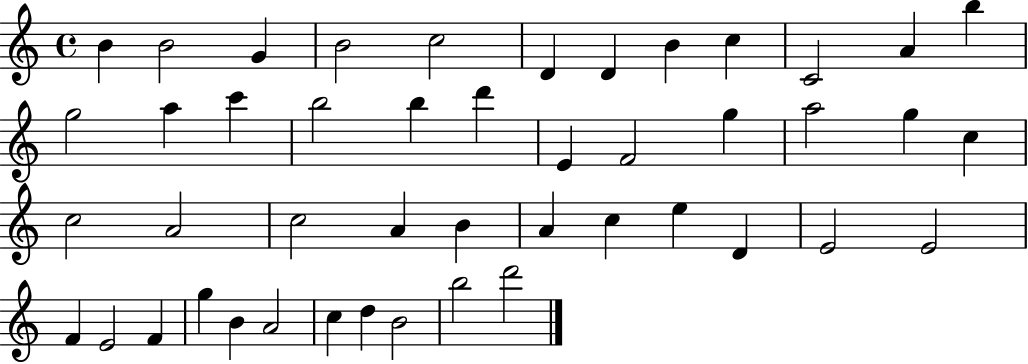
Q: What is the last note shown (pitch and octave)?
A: D6